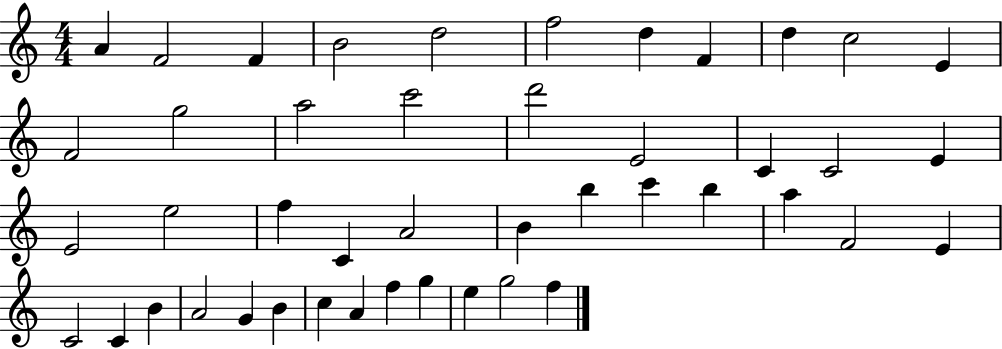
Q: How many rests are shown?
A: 0